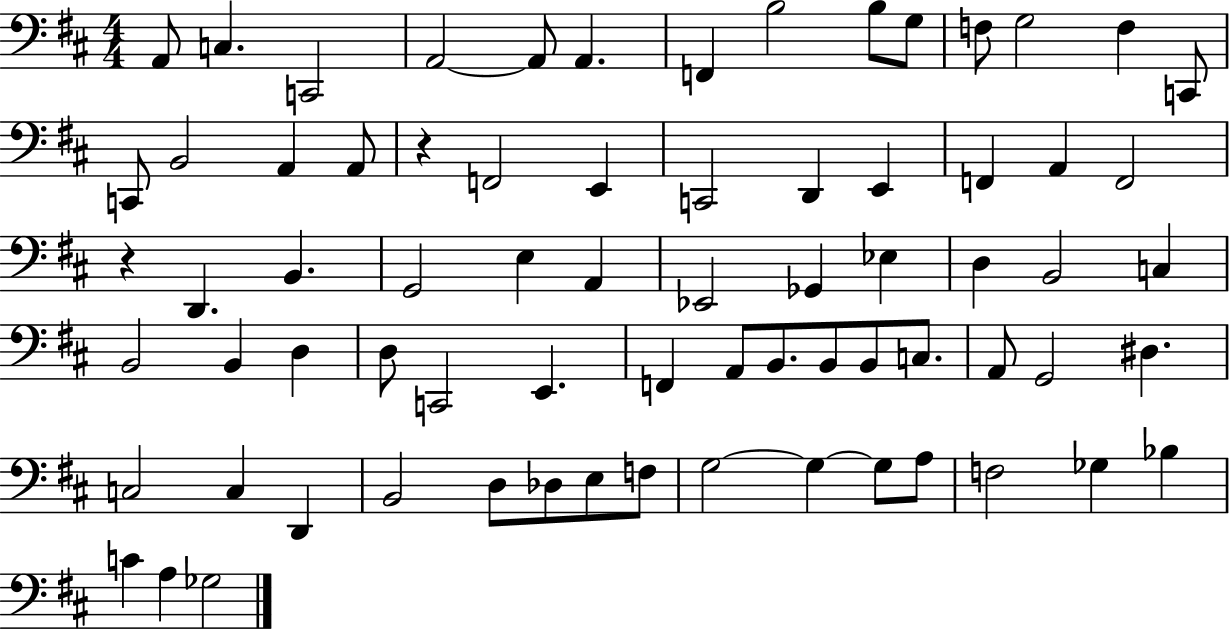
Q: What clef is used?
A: bass